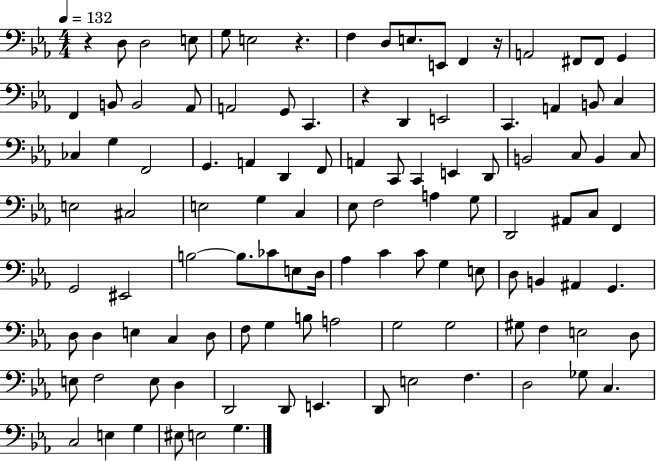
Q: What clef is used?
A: bass